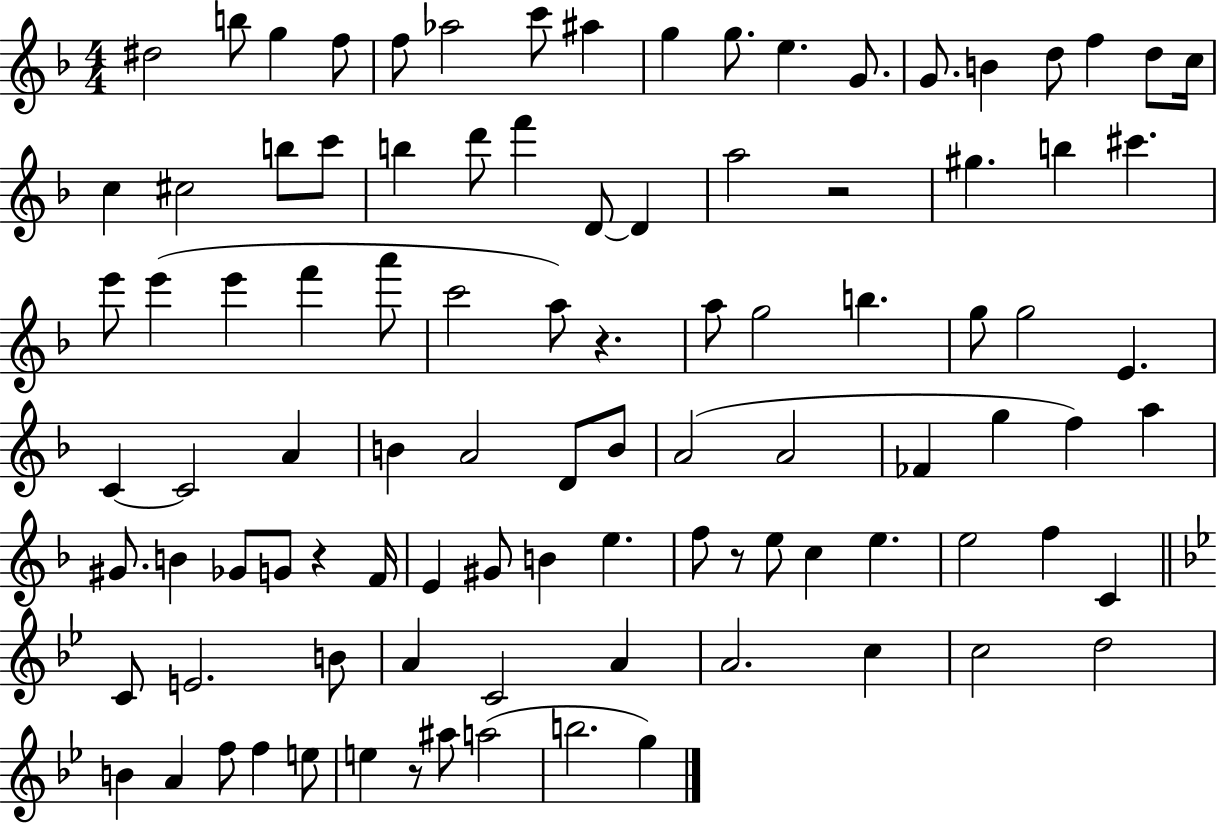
X:1
T:
M:4/4
L:1/8
K:F
^d4 =b g2 f | f _a4 c' ^a2 | g2 g3/2 e3 G3/2 | G3/2 =B2 d f2 d c/2 |
c2 ^c4 =b =c' | =b2 d' f'2 D- D2 | a4 z4 | ^g3 =b2 ^c'3 |
e' (e'2 e'2 f'2 a' | c'4 a) z3 | a g4 =b3 | g g4 E3 |
C2- C4 A2 | =B2 A4 D =B | (A4 A4 | _F2 g2 =f2) a2 |
^G3/2 =B2 _G =G z2 F/2 | E2 ^G =B2 e3 | f z e c2 e3 | e4 f2 C2 ||
K:Gm
C =E6 =B | A2 C4 A2 | A6 c2 | c4 d4 |
=B2 A2 f f2 =e | =e2 z ^a (=a4 | =b6 g2) |]